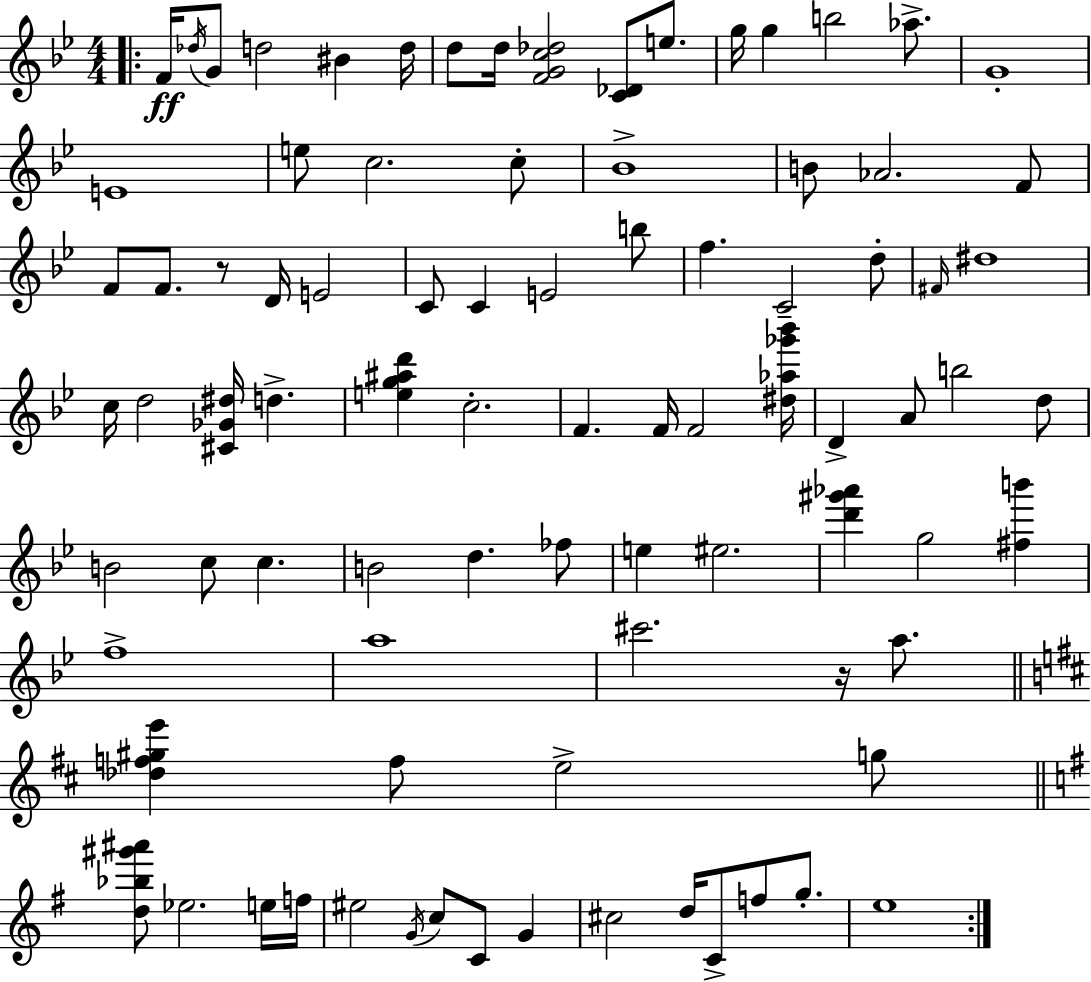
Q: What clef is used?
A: treble